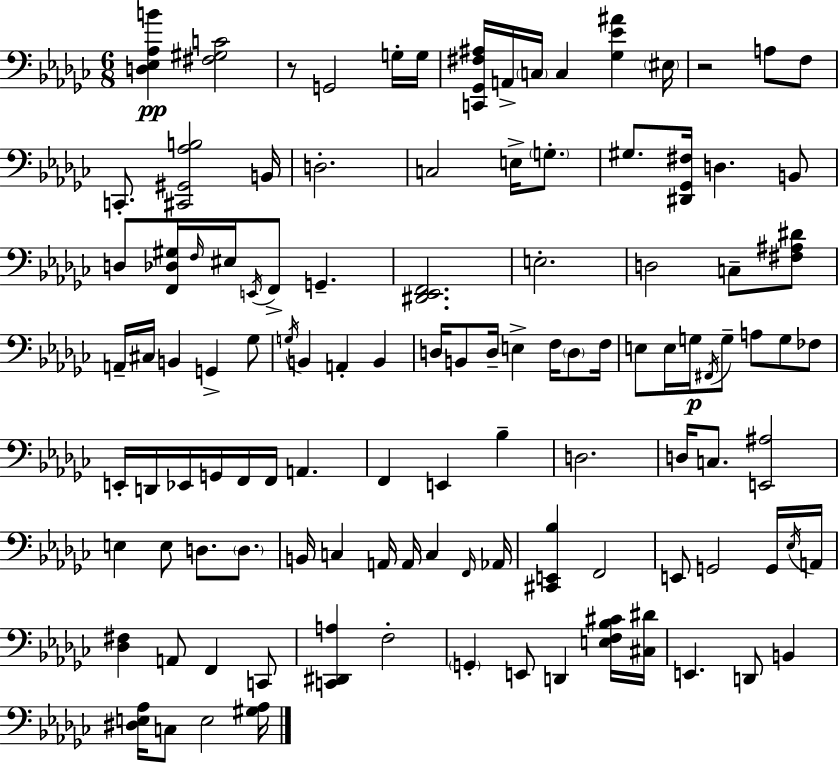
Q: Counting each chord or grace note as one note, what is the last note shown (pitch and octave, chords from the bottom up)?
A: [G#3,Ab3]